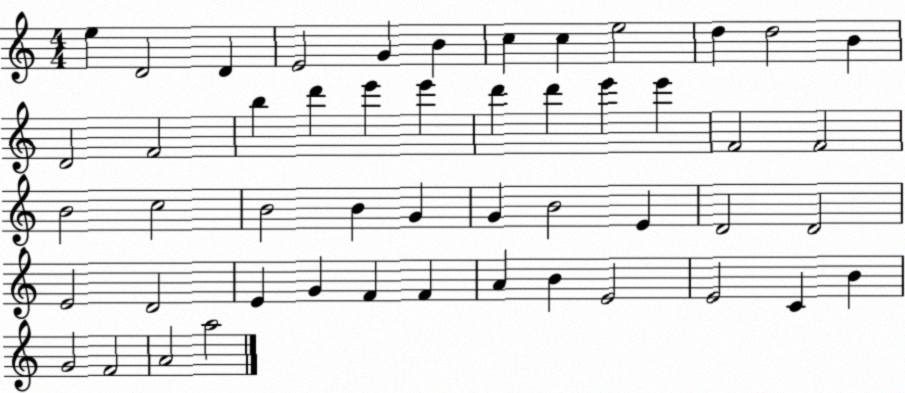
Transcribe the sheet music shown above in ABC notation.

X:1
T:
M:4/4
L:1/8
K:C
e2 D4 D2 | E4 G2 B2 | c2 c2 e4 | d2 d4 B2 |
D4 F4 | b2 d'2 e'2 e'2 | d'2 d'2 e'2 e'2 | F4 F4 |
B4 c4 | B4 B2 G2 | G2 B4 E2 | D4 D4 |
E4 D4 | E2 G2 F2 F2 | A2 B2 E4 | E4 C2 B2 |
G4 F4 | A4 a4 |]